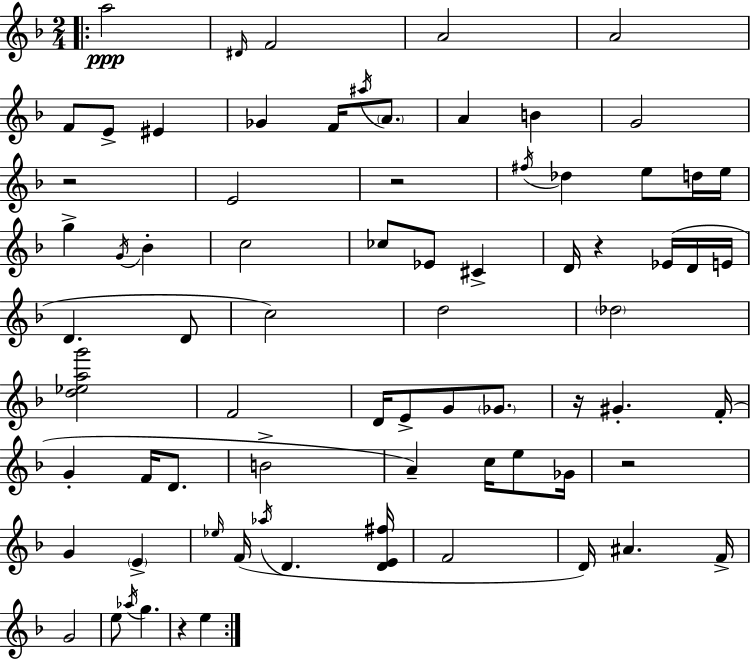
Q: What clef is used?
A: treble